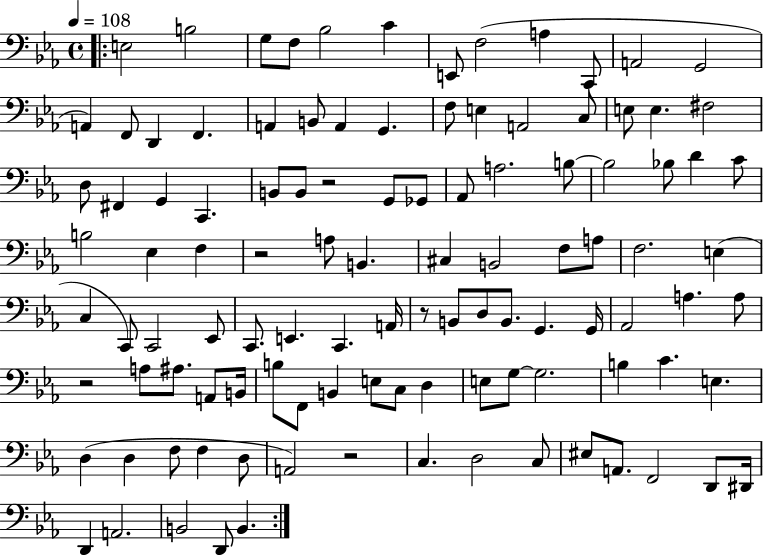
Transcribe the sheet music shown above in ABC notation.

X:1
T:
M:C
L:1/8
Q:1/4=108
K:Eb clef=bass
|: =E,4 =B,4 | G, F, B,4 C2 | =E,, (F,4 =A,2 C,, | =A,,4 G,,4 |
=A,,2) F,, D,,2 F,,3 | =A,,2 =B,, =A,,2 G,,3 | F, =E,2 =A,,4 C, | =E, =E,3 ^F,4 |
D, ^F,,2 G,,2 C,,3 | =B,, =B,, z4 G,, _G,, | A,, =A,6 =B,- | =B,4 _B, D2 C |
=B,4 E,2 F,2 | z4 =A, =B,,3 | ^C,2 =B,,4 F, =A, | F,6 (=E,2 |
C,2 C,,) C,,4 E,, | C,,3/2 =E,,3 C,,3 =A,,/2 | z =B,, D, =B,,3/2 G,,3 G,,/2 | A,,4 =A,3 =A, |
z4 =A, ^A,3/2 =A,, =B,,/2 | =B, F,, =B,,2 =E, C, D,2 | =E, G,- G,6 | =B,2 C3 =E,3 |
(D,2 D,2 F, F,2 D, | =A,,4) z4 | C,3 D,4 C, | ^E, =A,,3/2 F,,4 D,, ^D,,/2 |
D,,2 =A,,6 | =B,,4 D,, =B,,3 :|